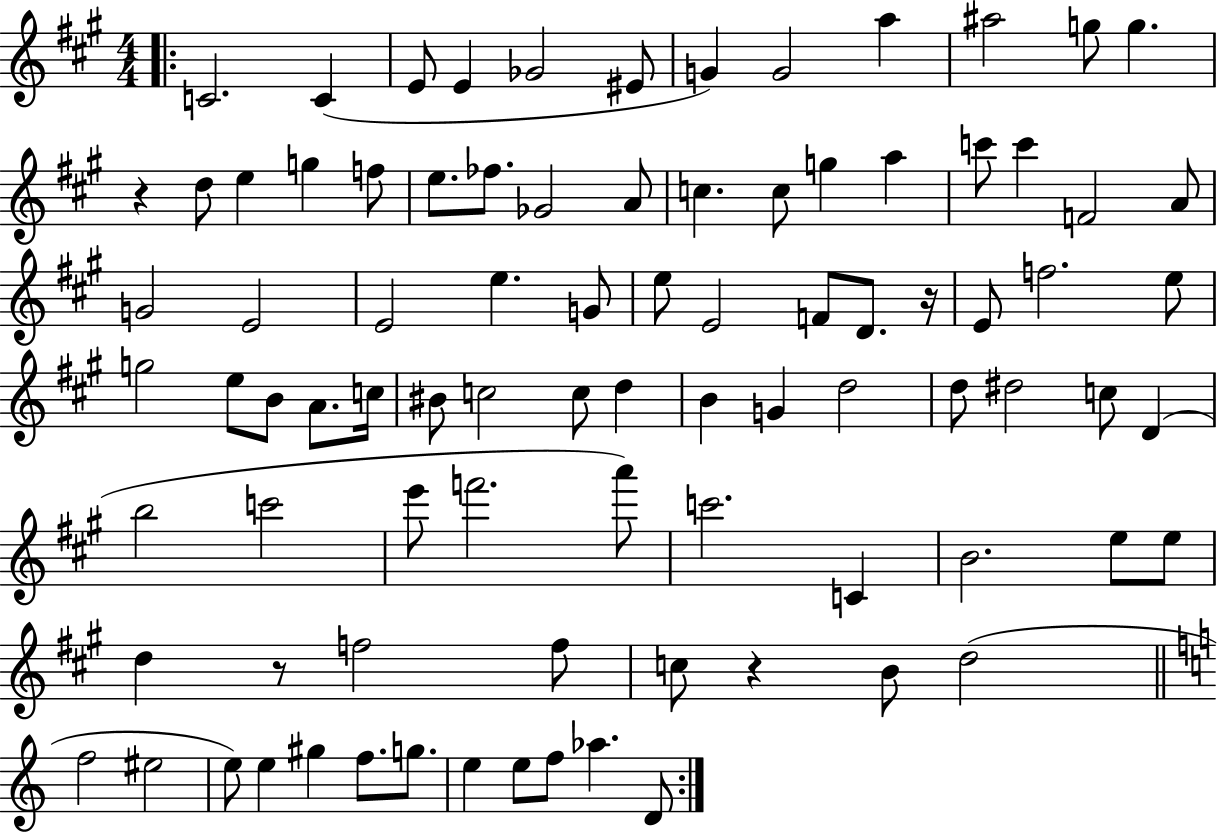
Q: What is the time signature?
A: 4/4